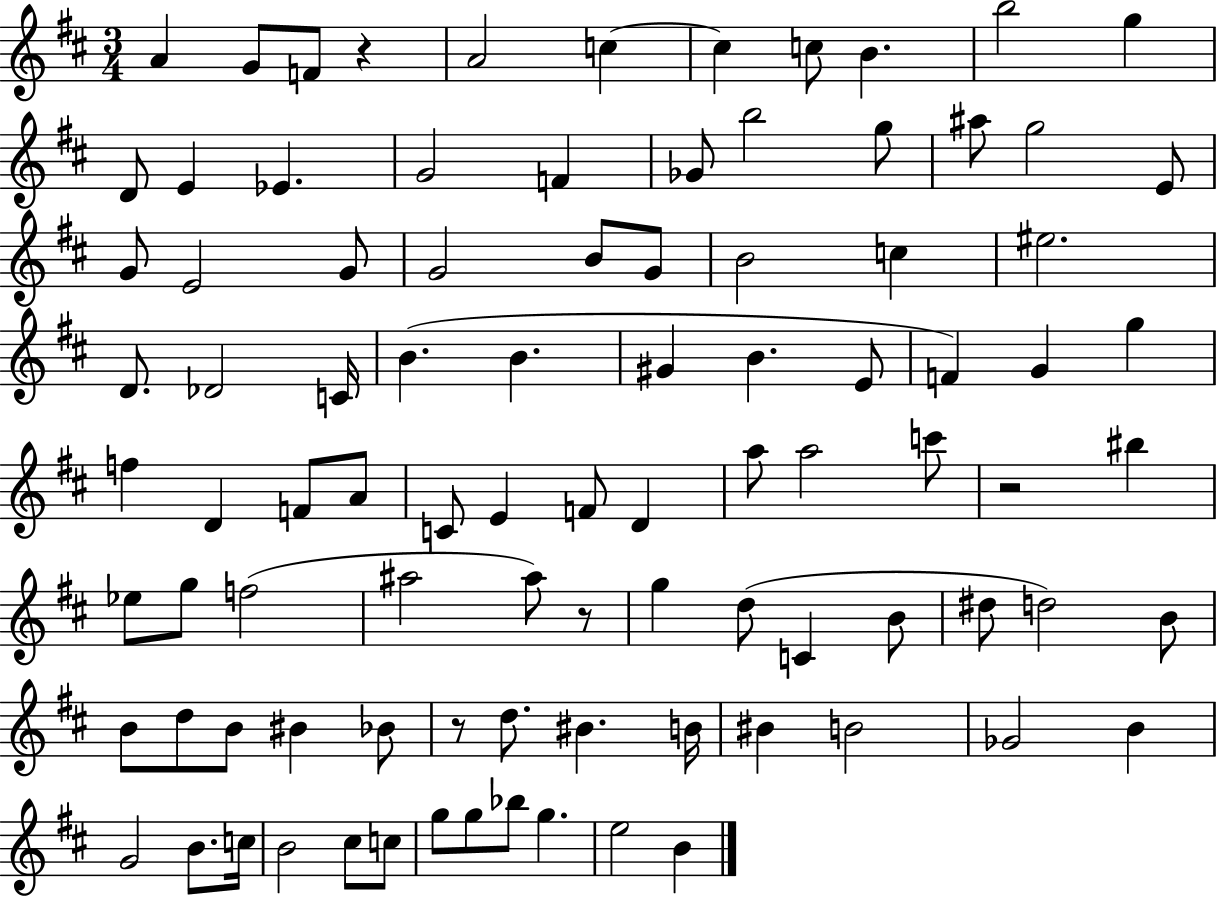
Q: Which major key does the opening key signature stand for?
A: D major